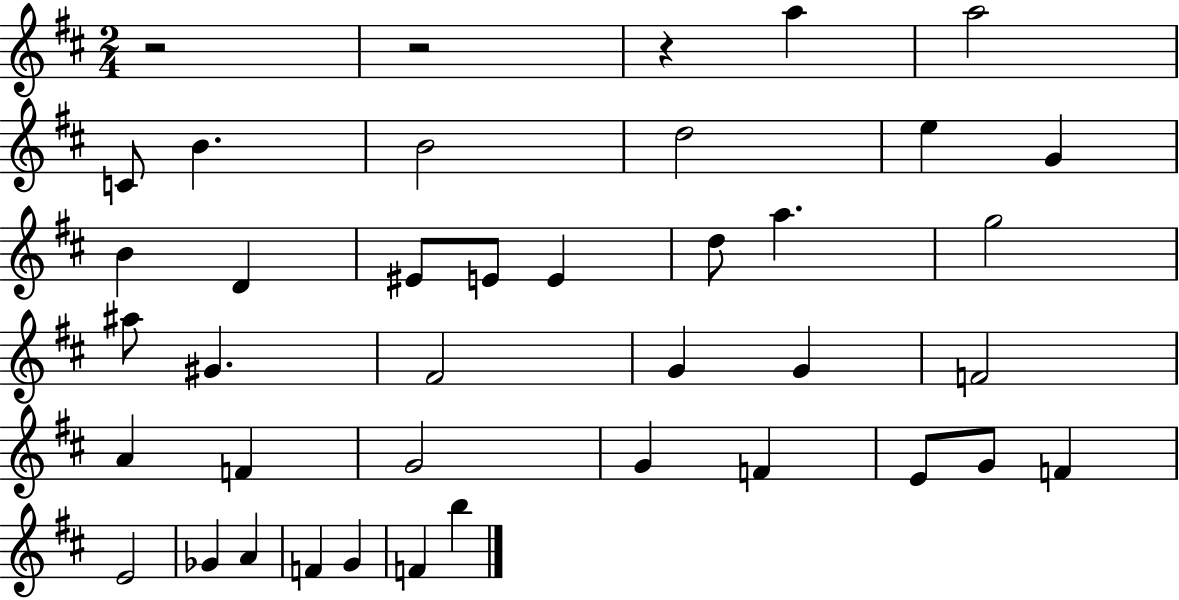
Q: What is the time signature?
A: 2/4